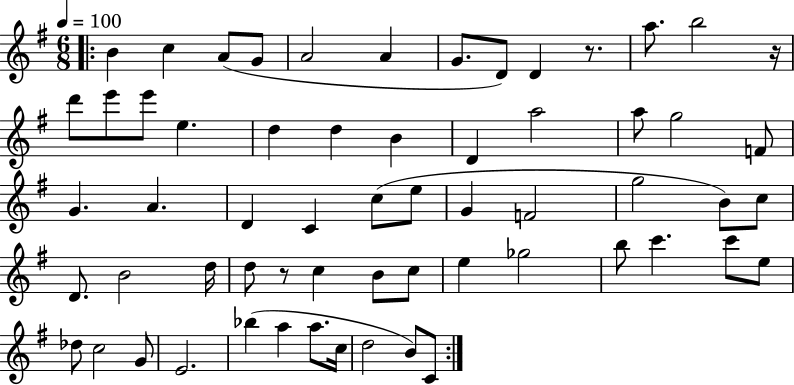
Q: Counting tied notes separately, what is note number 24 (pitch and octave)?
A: G4